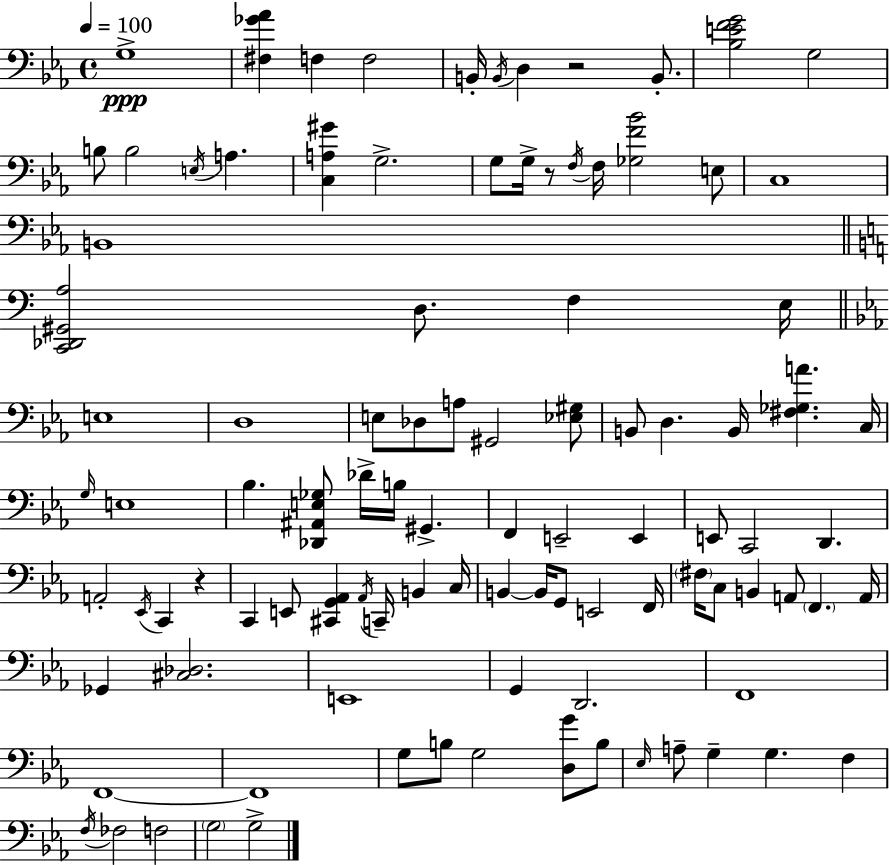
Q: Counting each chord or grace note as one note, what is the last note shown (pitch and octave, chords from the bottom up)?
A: G3